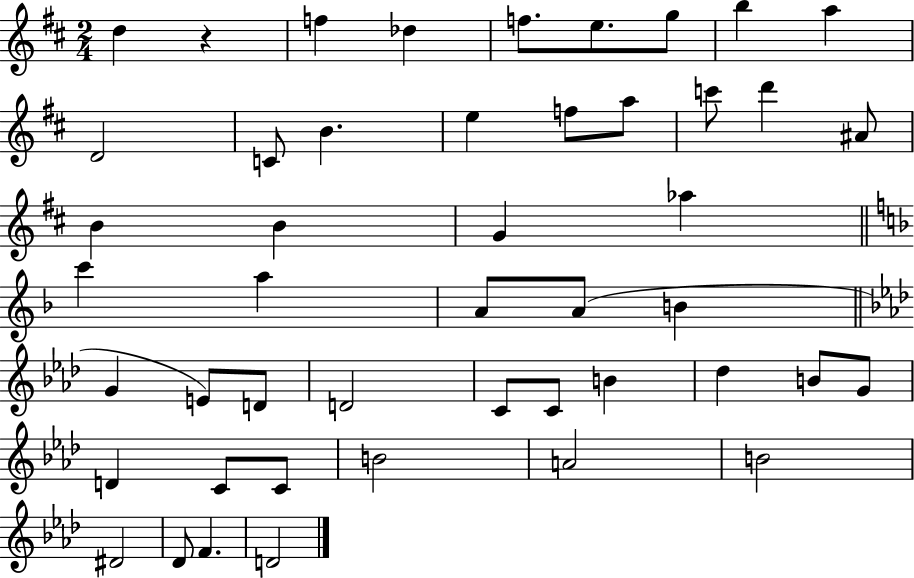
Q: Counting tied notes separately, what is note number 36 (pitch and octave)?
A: G4